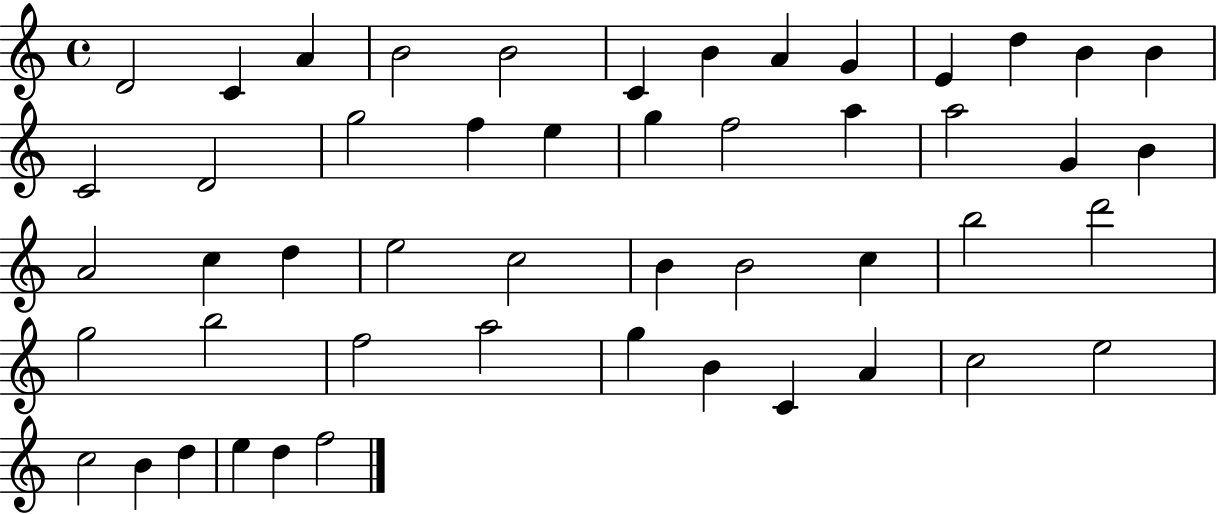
{
  \clef treble
  \time 4/4
  \defaultTimeSignature
  \key c \major
  d'2 c'4 a'4 | b'2 b'2 | c'4 b'4 a'4 g'4 | e'4 d''4 b'4 b'4 | \break c'2 d'2 | g''2 f''4 e''4 | g''4 f''2 a''4 | a''2 g'4 b'4 | \break a'2 c''4 d''4 | e''2 c''2 | b'4 b'2 c''4 | b''2 d'''2 | \break g''2 b''2 | f''2 a''2 | g''4 b'4 c'4 a'4 | c''2 e''2 | \break c''2 b'4 d''4 | e''4 d''4 f''2 | \bar "|."
}